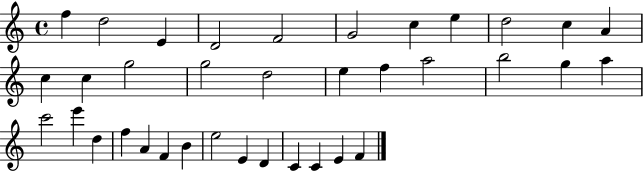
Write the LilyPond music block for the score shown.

{
  \clef treble
  \time 4/4
  \defaultTimeSignature
  \key c \major
  f''4 d''2 e'4 | d'2 f'2 | g'2 c''4 e''4 | d''2 c''4 a'4 | \break c''4 c''4 g''2 | g''2 d''2 | e''4 f''4 a''2 | b''2 g''4 a''4 | \break c'''2 e'''4 d''4 | f''4 a'4 f'4 b'4 | e''2 e'4 d'4 | c'4 c'4 e'4 f'4 | \break \bar "|."
}